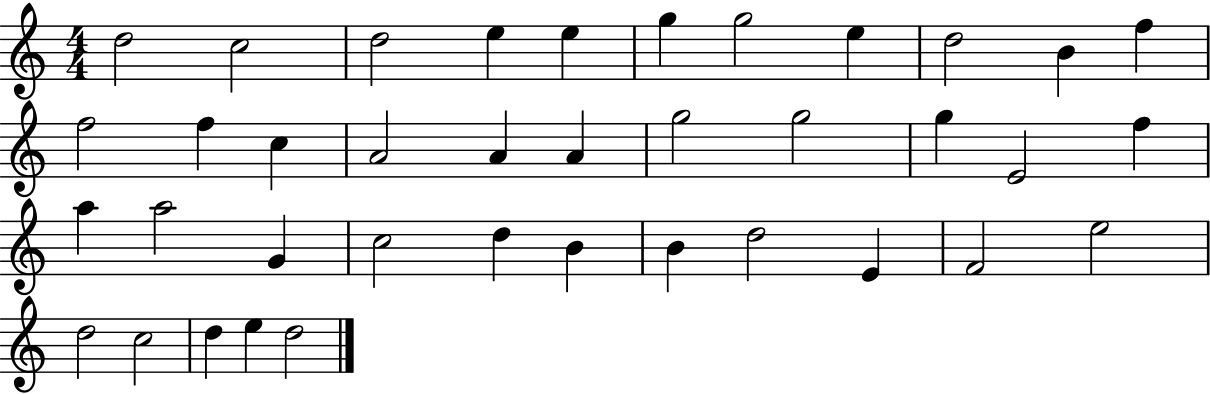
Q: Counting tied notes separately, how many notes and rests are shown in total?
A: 38